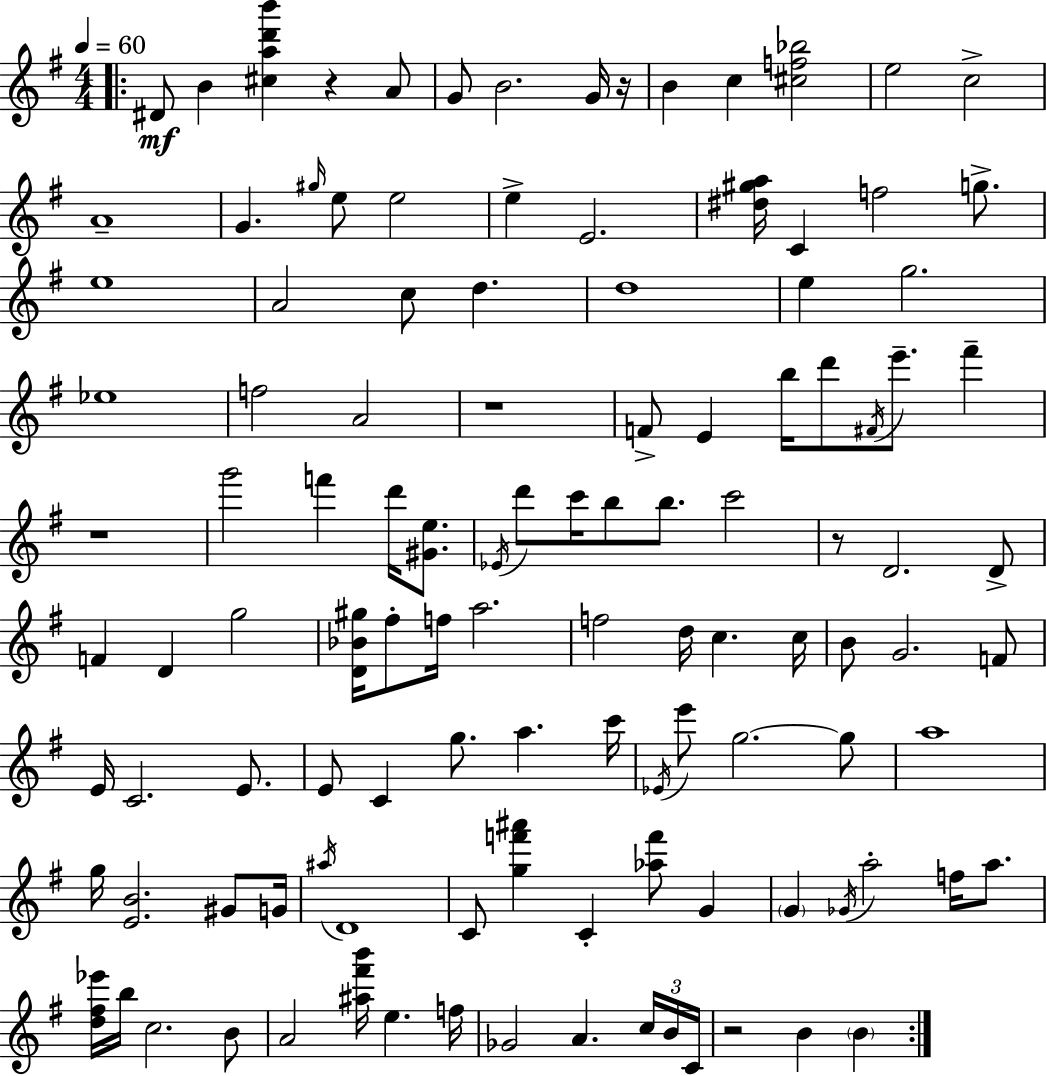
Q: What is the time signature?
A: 4/4